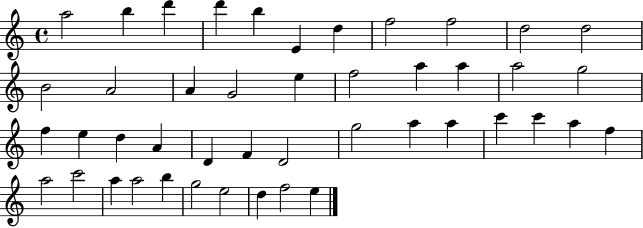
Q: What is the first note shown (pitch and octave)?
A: A5